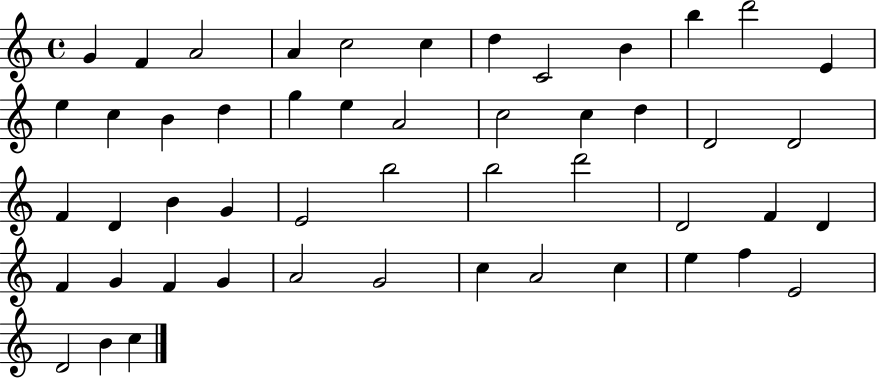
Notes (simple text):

G4/q F4/q A4/h A4/q C5/h C5/q D5/q C4/h B4/q B5/q D6/h E4/q E5/q C5/q B4/q D5/q G5/q E5/q A4/h C5/h C5/q D5/q D4/h D4/h F4/q D4/q B4/q G4/q E4/h B5/h B5/h D6/h D4/h F4/q D4/q F4/q G4/q F4/q G4/q A4/h G4/h C5/q A4/h C5/q E5/q F5/q E4/h D4/h B4/q C5/q